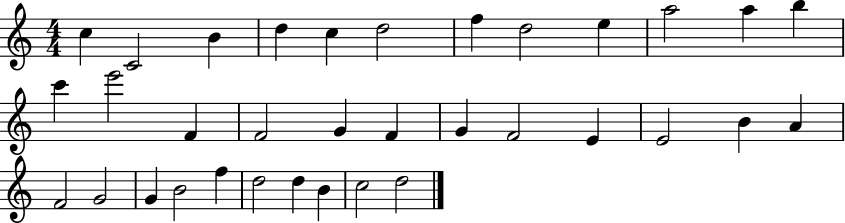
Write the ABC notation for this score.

X:1
T:
M:4/4
L:1/8
K:C
c2 C4 B2 | d2 c2 d4 | f2 d4 e2 | a4 a2 b2 |
c'2 e'4 F2 | F4 G2 F2 | G2 F4 E2 | E4 B2 A2 |
F4 G4 | G2 B4 f2 | d4 d2 B2 | c4 d4 |]